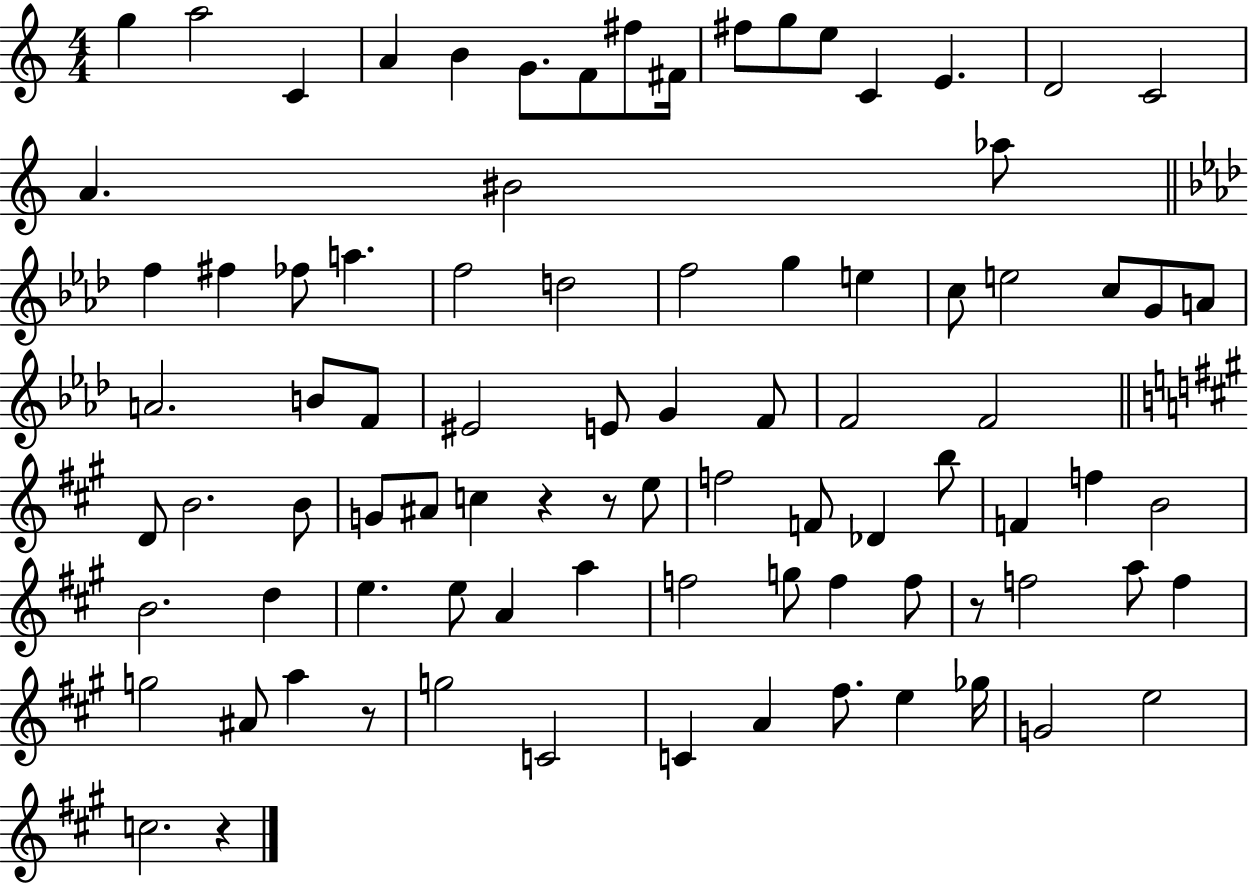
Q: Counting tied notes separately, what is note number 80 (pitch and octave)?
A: G4